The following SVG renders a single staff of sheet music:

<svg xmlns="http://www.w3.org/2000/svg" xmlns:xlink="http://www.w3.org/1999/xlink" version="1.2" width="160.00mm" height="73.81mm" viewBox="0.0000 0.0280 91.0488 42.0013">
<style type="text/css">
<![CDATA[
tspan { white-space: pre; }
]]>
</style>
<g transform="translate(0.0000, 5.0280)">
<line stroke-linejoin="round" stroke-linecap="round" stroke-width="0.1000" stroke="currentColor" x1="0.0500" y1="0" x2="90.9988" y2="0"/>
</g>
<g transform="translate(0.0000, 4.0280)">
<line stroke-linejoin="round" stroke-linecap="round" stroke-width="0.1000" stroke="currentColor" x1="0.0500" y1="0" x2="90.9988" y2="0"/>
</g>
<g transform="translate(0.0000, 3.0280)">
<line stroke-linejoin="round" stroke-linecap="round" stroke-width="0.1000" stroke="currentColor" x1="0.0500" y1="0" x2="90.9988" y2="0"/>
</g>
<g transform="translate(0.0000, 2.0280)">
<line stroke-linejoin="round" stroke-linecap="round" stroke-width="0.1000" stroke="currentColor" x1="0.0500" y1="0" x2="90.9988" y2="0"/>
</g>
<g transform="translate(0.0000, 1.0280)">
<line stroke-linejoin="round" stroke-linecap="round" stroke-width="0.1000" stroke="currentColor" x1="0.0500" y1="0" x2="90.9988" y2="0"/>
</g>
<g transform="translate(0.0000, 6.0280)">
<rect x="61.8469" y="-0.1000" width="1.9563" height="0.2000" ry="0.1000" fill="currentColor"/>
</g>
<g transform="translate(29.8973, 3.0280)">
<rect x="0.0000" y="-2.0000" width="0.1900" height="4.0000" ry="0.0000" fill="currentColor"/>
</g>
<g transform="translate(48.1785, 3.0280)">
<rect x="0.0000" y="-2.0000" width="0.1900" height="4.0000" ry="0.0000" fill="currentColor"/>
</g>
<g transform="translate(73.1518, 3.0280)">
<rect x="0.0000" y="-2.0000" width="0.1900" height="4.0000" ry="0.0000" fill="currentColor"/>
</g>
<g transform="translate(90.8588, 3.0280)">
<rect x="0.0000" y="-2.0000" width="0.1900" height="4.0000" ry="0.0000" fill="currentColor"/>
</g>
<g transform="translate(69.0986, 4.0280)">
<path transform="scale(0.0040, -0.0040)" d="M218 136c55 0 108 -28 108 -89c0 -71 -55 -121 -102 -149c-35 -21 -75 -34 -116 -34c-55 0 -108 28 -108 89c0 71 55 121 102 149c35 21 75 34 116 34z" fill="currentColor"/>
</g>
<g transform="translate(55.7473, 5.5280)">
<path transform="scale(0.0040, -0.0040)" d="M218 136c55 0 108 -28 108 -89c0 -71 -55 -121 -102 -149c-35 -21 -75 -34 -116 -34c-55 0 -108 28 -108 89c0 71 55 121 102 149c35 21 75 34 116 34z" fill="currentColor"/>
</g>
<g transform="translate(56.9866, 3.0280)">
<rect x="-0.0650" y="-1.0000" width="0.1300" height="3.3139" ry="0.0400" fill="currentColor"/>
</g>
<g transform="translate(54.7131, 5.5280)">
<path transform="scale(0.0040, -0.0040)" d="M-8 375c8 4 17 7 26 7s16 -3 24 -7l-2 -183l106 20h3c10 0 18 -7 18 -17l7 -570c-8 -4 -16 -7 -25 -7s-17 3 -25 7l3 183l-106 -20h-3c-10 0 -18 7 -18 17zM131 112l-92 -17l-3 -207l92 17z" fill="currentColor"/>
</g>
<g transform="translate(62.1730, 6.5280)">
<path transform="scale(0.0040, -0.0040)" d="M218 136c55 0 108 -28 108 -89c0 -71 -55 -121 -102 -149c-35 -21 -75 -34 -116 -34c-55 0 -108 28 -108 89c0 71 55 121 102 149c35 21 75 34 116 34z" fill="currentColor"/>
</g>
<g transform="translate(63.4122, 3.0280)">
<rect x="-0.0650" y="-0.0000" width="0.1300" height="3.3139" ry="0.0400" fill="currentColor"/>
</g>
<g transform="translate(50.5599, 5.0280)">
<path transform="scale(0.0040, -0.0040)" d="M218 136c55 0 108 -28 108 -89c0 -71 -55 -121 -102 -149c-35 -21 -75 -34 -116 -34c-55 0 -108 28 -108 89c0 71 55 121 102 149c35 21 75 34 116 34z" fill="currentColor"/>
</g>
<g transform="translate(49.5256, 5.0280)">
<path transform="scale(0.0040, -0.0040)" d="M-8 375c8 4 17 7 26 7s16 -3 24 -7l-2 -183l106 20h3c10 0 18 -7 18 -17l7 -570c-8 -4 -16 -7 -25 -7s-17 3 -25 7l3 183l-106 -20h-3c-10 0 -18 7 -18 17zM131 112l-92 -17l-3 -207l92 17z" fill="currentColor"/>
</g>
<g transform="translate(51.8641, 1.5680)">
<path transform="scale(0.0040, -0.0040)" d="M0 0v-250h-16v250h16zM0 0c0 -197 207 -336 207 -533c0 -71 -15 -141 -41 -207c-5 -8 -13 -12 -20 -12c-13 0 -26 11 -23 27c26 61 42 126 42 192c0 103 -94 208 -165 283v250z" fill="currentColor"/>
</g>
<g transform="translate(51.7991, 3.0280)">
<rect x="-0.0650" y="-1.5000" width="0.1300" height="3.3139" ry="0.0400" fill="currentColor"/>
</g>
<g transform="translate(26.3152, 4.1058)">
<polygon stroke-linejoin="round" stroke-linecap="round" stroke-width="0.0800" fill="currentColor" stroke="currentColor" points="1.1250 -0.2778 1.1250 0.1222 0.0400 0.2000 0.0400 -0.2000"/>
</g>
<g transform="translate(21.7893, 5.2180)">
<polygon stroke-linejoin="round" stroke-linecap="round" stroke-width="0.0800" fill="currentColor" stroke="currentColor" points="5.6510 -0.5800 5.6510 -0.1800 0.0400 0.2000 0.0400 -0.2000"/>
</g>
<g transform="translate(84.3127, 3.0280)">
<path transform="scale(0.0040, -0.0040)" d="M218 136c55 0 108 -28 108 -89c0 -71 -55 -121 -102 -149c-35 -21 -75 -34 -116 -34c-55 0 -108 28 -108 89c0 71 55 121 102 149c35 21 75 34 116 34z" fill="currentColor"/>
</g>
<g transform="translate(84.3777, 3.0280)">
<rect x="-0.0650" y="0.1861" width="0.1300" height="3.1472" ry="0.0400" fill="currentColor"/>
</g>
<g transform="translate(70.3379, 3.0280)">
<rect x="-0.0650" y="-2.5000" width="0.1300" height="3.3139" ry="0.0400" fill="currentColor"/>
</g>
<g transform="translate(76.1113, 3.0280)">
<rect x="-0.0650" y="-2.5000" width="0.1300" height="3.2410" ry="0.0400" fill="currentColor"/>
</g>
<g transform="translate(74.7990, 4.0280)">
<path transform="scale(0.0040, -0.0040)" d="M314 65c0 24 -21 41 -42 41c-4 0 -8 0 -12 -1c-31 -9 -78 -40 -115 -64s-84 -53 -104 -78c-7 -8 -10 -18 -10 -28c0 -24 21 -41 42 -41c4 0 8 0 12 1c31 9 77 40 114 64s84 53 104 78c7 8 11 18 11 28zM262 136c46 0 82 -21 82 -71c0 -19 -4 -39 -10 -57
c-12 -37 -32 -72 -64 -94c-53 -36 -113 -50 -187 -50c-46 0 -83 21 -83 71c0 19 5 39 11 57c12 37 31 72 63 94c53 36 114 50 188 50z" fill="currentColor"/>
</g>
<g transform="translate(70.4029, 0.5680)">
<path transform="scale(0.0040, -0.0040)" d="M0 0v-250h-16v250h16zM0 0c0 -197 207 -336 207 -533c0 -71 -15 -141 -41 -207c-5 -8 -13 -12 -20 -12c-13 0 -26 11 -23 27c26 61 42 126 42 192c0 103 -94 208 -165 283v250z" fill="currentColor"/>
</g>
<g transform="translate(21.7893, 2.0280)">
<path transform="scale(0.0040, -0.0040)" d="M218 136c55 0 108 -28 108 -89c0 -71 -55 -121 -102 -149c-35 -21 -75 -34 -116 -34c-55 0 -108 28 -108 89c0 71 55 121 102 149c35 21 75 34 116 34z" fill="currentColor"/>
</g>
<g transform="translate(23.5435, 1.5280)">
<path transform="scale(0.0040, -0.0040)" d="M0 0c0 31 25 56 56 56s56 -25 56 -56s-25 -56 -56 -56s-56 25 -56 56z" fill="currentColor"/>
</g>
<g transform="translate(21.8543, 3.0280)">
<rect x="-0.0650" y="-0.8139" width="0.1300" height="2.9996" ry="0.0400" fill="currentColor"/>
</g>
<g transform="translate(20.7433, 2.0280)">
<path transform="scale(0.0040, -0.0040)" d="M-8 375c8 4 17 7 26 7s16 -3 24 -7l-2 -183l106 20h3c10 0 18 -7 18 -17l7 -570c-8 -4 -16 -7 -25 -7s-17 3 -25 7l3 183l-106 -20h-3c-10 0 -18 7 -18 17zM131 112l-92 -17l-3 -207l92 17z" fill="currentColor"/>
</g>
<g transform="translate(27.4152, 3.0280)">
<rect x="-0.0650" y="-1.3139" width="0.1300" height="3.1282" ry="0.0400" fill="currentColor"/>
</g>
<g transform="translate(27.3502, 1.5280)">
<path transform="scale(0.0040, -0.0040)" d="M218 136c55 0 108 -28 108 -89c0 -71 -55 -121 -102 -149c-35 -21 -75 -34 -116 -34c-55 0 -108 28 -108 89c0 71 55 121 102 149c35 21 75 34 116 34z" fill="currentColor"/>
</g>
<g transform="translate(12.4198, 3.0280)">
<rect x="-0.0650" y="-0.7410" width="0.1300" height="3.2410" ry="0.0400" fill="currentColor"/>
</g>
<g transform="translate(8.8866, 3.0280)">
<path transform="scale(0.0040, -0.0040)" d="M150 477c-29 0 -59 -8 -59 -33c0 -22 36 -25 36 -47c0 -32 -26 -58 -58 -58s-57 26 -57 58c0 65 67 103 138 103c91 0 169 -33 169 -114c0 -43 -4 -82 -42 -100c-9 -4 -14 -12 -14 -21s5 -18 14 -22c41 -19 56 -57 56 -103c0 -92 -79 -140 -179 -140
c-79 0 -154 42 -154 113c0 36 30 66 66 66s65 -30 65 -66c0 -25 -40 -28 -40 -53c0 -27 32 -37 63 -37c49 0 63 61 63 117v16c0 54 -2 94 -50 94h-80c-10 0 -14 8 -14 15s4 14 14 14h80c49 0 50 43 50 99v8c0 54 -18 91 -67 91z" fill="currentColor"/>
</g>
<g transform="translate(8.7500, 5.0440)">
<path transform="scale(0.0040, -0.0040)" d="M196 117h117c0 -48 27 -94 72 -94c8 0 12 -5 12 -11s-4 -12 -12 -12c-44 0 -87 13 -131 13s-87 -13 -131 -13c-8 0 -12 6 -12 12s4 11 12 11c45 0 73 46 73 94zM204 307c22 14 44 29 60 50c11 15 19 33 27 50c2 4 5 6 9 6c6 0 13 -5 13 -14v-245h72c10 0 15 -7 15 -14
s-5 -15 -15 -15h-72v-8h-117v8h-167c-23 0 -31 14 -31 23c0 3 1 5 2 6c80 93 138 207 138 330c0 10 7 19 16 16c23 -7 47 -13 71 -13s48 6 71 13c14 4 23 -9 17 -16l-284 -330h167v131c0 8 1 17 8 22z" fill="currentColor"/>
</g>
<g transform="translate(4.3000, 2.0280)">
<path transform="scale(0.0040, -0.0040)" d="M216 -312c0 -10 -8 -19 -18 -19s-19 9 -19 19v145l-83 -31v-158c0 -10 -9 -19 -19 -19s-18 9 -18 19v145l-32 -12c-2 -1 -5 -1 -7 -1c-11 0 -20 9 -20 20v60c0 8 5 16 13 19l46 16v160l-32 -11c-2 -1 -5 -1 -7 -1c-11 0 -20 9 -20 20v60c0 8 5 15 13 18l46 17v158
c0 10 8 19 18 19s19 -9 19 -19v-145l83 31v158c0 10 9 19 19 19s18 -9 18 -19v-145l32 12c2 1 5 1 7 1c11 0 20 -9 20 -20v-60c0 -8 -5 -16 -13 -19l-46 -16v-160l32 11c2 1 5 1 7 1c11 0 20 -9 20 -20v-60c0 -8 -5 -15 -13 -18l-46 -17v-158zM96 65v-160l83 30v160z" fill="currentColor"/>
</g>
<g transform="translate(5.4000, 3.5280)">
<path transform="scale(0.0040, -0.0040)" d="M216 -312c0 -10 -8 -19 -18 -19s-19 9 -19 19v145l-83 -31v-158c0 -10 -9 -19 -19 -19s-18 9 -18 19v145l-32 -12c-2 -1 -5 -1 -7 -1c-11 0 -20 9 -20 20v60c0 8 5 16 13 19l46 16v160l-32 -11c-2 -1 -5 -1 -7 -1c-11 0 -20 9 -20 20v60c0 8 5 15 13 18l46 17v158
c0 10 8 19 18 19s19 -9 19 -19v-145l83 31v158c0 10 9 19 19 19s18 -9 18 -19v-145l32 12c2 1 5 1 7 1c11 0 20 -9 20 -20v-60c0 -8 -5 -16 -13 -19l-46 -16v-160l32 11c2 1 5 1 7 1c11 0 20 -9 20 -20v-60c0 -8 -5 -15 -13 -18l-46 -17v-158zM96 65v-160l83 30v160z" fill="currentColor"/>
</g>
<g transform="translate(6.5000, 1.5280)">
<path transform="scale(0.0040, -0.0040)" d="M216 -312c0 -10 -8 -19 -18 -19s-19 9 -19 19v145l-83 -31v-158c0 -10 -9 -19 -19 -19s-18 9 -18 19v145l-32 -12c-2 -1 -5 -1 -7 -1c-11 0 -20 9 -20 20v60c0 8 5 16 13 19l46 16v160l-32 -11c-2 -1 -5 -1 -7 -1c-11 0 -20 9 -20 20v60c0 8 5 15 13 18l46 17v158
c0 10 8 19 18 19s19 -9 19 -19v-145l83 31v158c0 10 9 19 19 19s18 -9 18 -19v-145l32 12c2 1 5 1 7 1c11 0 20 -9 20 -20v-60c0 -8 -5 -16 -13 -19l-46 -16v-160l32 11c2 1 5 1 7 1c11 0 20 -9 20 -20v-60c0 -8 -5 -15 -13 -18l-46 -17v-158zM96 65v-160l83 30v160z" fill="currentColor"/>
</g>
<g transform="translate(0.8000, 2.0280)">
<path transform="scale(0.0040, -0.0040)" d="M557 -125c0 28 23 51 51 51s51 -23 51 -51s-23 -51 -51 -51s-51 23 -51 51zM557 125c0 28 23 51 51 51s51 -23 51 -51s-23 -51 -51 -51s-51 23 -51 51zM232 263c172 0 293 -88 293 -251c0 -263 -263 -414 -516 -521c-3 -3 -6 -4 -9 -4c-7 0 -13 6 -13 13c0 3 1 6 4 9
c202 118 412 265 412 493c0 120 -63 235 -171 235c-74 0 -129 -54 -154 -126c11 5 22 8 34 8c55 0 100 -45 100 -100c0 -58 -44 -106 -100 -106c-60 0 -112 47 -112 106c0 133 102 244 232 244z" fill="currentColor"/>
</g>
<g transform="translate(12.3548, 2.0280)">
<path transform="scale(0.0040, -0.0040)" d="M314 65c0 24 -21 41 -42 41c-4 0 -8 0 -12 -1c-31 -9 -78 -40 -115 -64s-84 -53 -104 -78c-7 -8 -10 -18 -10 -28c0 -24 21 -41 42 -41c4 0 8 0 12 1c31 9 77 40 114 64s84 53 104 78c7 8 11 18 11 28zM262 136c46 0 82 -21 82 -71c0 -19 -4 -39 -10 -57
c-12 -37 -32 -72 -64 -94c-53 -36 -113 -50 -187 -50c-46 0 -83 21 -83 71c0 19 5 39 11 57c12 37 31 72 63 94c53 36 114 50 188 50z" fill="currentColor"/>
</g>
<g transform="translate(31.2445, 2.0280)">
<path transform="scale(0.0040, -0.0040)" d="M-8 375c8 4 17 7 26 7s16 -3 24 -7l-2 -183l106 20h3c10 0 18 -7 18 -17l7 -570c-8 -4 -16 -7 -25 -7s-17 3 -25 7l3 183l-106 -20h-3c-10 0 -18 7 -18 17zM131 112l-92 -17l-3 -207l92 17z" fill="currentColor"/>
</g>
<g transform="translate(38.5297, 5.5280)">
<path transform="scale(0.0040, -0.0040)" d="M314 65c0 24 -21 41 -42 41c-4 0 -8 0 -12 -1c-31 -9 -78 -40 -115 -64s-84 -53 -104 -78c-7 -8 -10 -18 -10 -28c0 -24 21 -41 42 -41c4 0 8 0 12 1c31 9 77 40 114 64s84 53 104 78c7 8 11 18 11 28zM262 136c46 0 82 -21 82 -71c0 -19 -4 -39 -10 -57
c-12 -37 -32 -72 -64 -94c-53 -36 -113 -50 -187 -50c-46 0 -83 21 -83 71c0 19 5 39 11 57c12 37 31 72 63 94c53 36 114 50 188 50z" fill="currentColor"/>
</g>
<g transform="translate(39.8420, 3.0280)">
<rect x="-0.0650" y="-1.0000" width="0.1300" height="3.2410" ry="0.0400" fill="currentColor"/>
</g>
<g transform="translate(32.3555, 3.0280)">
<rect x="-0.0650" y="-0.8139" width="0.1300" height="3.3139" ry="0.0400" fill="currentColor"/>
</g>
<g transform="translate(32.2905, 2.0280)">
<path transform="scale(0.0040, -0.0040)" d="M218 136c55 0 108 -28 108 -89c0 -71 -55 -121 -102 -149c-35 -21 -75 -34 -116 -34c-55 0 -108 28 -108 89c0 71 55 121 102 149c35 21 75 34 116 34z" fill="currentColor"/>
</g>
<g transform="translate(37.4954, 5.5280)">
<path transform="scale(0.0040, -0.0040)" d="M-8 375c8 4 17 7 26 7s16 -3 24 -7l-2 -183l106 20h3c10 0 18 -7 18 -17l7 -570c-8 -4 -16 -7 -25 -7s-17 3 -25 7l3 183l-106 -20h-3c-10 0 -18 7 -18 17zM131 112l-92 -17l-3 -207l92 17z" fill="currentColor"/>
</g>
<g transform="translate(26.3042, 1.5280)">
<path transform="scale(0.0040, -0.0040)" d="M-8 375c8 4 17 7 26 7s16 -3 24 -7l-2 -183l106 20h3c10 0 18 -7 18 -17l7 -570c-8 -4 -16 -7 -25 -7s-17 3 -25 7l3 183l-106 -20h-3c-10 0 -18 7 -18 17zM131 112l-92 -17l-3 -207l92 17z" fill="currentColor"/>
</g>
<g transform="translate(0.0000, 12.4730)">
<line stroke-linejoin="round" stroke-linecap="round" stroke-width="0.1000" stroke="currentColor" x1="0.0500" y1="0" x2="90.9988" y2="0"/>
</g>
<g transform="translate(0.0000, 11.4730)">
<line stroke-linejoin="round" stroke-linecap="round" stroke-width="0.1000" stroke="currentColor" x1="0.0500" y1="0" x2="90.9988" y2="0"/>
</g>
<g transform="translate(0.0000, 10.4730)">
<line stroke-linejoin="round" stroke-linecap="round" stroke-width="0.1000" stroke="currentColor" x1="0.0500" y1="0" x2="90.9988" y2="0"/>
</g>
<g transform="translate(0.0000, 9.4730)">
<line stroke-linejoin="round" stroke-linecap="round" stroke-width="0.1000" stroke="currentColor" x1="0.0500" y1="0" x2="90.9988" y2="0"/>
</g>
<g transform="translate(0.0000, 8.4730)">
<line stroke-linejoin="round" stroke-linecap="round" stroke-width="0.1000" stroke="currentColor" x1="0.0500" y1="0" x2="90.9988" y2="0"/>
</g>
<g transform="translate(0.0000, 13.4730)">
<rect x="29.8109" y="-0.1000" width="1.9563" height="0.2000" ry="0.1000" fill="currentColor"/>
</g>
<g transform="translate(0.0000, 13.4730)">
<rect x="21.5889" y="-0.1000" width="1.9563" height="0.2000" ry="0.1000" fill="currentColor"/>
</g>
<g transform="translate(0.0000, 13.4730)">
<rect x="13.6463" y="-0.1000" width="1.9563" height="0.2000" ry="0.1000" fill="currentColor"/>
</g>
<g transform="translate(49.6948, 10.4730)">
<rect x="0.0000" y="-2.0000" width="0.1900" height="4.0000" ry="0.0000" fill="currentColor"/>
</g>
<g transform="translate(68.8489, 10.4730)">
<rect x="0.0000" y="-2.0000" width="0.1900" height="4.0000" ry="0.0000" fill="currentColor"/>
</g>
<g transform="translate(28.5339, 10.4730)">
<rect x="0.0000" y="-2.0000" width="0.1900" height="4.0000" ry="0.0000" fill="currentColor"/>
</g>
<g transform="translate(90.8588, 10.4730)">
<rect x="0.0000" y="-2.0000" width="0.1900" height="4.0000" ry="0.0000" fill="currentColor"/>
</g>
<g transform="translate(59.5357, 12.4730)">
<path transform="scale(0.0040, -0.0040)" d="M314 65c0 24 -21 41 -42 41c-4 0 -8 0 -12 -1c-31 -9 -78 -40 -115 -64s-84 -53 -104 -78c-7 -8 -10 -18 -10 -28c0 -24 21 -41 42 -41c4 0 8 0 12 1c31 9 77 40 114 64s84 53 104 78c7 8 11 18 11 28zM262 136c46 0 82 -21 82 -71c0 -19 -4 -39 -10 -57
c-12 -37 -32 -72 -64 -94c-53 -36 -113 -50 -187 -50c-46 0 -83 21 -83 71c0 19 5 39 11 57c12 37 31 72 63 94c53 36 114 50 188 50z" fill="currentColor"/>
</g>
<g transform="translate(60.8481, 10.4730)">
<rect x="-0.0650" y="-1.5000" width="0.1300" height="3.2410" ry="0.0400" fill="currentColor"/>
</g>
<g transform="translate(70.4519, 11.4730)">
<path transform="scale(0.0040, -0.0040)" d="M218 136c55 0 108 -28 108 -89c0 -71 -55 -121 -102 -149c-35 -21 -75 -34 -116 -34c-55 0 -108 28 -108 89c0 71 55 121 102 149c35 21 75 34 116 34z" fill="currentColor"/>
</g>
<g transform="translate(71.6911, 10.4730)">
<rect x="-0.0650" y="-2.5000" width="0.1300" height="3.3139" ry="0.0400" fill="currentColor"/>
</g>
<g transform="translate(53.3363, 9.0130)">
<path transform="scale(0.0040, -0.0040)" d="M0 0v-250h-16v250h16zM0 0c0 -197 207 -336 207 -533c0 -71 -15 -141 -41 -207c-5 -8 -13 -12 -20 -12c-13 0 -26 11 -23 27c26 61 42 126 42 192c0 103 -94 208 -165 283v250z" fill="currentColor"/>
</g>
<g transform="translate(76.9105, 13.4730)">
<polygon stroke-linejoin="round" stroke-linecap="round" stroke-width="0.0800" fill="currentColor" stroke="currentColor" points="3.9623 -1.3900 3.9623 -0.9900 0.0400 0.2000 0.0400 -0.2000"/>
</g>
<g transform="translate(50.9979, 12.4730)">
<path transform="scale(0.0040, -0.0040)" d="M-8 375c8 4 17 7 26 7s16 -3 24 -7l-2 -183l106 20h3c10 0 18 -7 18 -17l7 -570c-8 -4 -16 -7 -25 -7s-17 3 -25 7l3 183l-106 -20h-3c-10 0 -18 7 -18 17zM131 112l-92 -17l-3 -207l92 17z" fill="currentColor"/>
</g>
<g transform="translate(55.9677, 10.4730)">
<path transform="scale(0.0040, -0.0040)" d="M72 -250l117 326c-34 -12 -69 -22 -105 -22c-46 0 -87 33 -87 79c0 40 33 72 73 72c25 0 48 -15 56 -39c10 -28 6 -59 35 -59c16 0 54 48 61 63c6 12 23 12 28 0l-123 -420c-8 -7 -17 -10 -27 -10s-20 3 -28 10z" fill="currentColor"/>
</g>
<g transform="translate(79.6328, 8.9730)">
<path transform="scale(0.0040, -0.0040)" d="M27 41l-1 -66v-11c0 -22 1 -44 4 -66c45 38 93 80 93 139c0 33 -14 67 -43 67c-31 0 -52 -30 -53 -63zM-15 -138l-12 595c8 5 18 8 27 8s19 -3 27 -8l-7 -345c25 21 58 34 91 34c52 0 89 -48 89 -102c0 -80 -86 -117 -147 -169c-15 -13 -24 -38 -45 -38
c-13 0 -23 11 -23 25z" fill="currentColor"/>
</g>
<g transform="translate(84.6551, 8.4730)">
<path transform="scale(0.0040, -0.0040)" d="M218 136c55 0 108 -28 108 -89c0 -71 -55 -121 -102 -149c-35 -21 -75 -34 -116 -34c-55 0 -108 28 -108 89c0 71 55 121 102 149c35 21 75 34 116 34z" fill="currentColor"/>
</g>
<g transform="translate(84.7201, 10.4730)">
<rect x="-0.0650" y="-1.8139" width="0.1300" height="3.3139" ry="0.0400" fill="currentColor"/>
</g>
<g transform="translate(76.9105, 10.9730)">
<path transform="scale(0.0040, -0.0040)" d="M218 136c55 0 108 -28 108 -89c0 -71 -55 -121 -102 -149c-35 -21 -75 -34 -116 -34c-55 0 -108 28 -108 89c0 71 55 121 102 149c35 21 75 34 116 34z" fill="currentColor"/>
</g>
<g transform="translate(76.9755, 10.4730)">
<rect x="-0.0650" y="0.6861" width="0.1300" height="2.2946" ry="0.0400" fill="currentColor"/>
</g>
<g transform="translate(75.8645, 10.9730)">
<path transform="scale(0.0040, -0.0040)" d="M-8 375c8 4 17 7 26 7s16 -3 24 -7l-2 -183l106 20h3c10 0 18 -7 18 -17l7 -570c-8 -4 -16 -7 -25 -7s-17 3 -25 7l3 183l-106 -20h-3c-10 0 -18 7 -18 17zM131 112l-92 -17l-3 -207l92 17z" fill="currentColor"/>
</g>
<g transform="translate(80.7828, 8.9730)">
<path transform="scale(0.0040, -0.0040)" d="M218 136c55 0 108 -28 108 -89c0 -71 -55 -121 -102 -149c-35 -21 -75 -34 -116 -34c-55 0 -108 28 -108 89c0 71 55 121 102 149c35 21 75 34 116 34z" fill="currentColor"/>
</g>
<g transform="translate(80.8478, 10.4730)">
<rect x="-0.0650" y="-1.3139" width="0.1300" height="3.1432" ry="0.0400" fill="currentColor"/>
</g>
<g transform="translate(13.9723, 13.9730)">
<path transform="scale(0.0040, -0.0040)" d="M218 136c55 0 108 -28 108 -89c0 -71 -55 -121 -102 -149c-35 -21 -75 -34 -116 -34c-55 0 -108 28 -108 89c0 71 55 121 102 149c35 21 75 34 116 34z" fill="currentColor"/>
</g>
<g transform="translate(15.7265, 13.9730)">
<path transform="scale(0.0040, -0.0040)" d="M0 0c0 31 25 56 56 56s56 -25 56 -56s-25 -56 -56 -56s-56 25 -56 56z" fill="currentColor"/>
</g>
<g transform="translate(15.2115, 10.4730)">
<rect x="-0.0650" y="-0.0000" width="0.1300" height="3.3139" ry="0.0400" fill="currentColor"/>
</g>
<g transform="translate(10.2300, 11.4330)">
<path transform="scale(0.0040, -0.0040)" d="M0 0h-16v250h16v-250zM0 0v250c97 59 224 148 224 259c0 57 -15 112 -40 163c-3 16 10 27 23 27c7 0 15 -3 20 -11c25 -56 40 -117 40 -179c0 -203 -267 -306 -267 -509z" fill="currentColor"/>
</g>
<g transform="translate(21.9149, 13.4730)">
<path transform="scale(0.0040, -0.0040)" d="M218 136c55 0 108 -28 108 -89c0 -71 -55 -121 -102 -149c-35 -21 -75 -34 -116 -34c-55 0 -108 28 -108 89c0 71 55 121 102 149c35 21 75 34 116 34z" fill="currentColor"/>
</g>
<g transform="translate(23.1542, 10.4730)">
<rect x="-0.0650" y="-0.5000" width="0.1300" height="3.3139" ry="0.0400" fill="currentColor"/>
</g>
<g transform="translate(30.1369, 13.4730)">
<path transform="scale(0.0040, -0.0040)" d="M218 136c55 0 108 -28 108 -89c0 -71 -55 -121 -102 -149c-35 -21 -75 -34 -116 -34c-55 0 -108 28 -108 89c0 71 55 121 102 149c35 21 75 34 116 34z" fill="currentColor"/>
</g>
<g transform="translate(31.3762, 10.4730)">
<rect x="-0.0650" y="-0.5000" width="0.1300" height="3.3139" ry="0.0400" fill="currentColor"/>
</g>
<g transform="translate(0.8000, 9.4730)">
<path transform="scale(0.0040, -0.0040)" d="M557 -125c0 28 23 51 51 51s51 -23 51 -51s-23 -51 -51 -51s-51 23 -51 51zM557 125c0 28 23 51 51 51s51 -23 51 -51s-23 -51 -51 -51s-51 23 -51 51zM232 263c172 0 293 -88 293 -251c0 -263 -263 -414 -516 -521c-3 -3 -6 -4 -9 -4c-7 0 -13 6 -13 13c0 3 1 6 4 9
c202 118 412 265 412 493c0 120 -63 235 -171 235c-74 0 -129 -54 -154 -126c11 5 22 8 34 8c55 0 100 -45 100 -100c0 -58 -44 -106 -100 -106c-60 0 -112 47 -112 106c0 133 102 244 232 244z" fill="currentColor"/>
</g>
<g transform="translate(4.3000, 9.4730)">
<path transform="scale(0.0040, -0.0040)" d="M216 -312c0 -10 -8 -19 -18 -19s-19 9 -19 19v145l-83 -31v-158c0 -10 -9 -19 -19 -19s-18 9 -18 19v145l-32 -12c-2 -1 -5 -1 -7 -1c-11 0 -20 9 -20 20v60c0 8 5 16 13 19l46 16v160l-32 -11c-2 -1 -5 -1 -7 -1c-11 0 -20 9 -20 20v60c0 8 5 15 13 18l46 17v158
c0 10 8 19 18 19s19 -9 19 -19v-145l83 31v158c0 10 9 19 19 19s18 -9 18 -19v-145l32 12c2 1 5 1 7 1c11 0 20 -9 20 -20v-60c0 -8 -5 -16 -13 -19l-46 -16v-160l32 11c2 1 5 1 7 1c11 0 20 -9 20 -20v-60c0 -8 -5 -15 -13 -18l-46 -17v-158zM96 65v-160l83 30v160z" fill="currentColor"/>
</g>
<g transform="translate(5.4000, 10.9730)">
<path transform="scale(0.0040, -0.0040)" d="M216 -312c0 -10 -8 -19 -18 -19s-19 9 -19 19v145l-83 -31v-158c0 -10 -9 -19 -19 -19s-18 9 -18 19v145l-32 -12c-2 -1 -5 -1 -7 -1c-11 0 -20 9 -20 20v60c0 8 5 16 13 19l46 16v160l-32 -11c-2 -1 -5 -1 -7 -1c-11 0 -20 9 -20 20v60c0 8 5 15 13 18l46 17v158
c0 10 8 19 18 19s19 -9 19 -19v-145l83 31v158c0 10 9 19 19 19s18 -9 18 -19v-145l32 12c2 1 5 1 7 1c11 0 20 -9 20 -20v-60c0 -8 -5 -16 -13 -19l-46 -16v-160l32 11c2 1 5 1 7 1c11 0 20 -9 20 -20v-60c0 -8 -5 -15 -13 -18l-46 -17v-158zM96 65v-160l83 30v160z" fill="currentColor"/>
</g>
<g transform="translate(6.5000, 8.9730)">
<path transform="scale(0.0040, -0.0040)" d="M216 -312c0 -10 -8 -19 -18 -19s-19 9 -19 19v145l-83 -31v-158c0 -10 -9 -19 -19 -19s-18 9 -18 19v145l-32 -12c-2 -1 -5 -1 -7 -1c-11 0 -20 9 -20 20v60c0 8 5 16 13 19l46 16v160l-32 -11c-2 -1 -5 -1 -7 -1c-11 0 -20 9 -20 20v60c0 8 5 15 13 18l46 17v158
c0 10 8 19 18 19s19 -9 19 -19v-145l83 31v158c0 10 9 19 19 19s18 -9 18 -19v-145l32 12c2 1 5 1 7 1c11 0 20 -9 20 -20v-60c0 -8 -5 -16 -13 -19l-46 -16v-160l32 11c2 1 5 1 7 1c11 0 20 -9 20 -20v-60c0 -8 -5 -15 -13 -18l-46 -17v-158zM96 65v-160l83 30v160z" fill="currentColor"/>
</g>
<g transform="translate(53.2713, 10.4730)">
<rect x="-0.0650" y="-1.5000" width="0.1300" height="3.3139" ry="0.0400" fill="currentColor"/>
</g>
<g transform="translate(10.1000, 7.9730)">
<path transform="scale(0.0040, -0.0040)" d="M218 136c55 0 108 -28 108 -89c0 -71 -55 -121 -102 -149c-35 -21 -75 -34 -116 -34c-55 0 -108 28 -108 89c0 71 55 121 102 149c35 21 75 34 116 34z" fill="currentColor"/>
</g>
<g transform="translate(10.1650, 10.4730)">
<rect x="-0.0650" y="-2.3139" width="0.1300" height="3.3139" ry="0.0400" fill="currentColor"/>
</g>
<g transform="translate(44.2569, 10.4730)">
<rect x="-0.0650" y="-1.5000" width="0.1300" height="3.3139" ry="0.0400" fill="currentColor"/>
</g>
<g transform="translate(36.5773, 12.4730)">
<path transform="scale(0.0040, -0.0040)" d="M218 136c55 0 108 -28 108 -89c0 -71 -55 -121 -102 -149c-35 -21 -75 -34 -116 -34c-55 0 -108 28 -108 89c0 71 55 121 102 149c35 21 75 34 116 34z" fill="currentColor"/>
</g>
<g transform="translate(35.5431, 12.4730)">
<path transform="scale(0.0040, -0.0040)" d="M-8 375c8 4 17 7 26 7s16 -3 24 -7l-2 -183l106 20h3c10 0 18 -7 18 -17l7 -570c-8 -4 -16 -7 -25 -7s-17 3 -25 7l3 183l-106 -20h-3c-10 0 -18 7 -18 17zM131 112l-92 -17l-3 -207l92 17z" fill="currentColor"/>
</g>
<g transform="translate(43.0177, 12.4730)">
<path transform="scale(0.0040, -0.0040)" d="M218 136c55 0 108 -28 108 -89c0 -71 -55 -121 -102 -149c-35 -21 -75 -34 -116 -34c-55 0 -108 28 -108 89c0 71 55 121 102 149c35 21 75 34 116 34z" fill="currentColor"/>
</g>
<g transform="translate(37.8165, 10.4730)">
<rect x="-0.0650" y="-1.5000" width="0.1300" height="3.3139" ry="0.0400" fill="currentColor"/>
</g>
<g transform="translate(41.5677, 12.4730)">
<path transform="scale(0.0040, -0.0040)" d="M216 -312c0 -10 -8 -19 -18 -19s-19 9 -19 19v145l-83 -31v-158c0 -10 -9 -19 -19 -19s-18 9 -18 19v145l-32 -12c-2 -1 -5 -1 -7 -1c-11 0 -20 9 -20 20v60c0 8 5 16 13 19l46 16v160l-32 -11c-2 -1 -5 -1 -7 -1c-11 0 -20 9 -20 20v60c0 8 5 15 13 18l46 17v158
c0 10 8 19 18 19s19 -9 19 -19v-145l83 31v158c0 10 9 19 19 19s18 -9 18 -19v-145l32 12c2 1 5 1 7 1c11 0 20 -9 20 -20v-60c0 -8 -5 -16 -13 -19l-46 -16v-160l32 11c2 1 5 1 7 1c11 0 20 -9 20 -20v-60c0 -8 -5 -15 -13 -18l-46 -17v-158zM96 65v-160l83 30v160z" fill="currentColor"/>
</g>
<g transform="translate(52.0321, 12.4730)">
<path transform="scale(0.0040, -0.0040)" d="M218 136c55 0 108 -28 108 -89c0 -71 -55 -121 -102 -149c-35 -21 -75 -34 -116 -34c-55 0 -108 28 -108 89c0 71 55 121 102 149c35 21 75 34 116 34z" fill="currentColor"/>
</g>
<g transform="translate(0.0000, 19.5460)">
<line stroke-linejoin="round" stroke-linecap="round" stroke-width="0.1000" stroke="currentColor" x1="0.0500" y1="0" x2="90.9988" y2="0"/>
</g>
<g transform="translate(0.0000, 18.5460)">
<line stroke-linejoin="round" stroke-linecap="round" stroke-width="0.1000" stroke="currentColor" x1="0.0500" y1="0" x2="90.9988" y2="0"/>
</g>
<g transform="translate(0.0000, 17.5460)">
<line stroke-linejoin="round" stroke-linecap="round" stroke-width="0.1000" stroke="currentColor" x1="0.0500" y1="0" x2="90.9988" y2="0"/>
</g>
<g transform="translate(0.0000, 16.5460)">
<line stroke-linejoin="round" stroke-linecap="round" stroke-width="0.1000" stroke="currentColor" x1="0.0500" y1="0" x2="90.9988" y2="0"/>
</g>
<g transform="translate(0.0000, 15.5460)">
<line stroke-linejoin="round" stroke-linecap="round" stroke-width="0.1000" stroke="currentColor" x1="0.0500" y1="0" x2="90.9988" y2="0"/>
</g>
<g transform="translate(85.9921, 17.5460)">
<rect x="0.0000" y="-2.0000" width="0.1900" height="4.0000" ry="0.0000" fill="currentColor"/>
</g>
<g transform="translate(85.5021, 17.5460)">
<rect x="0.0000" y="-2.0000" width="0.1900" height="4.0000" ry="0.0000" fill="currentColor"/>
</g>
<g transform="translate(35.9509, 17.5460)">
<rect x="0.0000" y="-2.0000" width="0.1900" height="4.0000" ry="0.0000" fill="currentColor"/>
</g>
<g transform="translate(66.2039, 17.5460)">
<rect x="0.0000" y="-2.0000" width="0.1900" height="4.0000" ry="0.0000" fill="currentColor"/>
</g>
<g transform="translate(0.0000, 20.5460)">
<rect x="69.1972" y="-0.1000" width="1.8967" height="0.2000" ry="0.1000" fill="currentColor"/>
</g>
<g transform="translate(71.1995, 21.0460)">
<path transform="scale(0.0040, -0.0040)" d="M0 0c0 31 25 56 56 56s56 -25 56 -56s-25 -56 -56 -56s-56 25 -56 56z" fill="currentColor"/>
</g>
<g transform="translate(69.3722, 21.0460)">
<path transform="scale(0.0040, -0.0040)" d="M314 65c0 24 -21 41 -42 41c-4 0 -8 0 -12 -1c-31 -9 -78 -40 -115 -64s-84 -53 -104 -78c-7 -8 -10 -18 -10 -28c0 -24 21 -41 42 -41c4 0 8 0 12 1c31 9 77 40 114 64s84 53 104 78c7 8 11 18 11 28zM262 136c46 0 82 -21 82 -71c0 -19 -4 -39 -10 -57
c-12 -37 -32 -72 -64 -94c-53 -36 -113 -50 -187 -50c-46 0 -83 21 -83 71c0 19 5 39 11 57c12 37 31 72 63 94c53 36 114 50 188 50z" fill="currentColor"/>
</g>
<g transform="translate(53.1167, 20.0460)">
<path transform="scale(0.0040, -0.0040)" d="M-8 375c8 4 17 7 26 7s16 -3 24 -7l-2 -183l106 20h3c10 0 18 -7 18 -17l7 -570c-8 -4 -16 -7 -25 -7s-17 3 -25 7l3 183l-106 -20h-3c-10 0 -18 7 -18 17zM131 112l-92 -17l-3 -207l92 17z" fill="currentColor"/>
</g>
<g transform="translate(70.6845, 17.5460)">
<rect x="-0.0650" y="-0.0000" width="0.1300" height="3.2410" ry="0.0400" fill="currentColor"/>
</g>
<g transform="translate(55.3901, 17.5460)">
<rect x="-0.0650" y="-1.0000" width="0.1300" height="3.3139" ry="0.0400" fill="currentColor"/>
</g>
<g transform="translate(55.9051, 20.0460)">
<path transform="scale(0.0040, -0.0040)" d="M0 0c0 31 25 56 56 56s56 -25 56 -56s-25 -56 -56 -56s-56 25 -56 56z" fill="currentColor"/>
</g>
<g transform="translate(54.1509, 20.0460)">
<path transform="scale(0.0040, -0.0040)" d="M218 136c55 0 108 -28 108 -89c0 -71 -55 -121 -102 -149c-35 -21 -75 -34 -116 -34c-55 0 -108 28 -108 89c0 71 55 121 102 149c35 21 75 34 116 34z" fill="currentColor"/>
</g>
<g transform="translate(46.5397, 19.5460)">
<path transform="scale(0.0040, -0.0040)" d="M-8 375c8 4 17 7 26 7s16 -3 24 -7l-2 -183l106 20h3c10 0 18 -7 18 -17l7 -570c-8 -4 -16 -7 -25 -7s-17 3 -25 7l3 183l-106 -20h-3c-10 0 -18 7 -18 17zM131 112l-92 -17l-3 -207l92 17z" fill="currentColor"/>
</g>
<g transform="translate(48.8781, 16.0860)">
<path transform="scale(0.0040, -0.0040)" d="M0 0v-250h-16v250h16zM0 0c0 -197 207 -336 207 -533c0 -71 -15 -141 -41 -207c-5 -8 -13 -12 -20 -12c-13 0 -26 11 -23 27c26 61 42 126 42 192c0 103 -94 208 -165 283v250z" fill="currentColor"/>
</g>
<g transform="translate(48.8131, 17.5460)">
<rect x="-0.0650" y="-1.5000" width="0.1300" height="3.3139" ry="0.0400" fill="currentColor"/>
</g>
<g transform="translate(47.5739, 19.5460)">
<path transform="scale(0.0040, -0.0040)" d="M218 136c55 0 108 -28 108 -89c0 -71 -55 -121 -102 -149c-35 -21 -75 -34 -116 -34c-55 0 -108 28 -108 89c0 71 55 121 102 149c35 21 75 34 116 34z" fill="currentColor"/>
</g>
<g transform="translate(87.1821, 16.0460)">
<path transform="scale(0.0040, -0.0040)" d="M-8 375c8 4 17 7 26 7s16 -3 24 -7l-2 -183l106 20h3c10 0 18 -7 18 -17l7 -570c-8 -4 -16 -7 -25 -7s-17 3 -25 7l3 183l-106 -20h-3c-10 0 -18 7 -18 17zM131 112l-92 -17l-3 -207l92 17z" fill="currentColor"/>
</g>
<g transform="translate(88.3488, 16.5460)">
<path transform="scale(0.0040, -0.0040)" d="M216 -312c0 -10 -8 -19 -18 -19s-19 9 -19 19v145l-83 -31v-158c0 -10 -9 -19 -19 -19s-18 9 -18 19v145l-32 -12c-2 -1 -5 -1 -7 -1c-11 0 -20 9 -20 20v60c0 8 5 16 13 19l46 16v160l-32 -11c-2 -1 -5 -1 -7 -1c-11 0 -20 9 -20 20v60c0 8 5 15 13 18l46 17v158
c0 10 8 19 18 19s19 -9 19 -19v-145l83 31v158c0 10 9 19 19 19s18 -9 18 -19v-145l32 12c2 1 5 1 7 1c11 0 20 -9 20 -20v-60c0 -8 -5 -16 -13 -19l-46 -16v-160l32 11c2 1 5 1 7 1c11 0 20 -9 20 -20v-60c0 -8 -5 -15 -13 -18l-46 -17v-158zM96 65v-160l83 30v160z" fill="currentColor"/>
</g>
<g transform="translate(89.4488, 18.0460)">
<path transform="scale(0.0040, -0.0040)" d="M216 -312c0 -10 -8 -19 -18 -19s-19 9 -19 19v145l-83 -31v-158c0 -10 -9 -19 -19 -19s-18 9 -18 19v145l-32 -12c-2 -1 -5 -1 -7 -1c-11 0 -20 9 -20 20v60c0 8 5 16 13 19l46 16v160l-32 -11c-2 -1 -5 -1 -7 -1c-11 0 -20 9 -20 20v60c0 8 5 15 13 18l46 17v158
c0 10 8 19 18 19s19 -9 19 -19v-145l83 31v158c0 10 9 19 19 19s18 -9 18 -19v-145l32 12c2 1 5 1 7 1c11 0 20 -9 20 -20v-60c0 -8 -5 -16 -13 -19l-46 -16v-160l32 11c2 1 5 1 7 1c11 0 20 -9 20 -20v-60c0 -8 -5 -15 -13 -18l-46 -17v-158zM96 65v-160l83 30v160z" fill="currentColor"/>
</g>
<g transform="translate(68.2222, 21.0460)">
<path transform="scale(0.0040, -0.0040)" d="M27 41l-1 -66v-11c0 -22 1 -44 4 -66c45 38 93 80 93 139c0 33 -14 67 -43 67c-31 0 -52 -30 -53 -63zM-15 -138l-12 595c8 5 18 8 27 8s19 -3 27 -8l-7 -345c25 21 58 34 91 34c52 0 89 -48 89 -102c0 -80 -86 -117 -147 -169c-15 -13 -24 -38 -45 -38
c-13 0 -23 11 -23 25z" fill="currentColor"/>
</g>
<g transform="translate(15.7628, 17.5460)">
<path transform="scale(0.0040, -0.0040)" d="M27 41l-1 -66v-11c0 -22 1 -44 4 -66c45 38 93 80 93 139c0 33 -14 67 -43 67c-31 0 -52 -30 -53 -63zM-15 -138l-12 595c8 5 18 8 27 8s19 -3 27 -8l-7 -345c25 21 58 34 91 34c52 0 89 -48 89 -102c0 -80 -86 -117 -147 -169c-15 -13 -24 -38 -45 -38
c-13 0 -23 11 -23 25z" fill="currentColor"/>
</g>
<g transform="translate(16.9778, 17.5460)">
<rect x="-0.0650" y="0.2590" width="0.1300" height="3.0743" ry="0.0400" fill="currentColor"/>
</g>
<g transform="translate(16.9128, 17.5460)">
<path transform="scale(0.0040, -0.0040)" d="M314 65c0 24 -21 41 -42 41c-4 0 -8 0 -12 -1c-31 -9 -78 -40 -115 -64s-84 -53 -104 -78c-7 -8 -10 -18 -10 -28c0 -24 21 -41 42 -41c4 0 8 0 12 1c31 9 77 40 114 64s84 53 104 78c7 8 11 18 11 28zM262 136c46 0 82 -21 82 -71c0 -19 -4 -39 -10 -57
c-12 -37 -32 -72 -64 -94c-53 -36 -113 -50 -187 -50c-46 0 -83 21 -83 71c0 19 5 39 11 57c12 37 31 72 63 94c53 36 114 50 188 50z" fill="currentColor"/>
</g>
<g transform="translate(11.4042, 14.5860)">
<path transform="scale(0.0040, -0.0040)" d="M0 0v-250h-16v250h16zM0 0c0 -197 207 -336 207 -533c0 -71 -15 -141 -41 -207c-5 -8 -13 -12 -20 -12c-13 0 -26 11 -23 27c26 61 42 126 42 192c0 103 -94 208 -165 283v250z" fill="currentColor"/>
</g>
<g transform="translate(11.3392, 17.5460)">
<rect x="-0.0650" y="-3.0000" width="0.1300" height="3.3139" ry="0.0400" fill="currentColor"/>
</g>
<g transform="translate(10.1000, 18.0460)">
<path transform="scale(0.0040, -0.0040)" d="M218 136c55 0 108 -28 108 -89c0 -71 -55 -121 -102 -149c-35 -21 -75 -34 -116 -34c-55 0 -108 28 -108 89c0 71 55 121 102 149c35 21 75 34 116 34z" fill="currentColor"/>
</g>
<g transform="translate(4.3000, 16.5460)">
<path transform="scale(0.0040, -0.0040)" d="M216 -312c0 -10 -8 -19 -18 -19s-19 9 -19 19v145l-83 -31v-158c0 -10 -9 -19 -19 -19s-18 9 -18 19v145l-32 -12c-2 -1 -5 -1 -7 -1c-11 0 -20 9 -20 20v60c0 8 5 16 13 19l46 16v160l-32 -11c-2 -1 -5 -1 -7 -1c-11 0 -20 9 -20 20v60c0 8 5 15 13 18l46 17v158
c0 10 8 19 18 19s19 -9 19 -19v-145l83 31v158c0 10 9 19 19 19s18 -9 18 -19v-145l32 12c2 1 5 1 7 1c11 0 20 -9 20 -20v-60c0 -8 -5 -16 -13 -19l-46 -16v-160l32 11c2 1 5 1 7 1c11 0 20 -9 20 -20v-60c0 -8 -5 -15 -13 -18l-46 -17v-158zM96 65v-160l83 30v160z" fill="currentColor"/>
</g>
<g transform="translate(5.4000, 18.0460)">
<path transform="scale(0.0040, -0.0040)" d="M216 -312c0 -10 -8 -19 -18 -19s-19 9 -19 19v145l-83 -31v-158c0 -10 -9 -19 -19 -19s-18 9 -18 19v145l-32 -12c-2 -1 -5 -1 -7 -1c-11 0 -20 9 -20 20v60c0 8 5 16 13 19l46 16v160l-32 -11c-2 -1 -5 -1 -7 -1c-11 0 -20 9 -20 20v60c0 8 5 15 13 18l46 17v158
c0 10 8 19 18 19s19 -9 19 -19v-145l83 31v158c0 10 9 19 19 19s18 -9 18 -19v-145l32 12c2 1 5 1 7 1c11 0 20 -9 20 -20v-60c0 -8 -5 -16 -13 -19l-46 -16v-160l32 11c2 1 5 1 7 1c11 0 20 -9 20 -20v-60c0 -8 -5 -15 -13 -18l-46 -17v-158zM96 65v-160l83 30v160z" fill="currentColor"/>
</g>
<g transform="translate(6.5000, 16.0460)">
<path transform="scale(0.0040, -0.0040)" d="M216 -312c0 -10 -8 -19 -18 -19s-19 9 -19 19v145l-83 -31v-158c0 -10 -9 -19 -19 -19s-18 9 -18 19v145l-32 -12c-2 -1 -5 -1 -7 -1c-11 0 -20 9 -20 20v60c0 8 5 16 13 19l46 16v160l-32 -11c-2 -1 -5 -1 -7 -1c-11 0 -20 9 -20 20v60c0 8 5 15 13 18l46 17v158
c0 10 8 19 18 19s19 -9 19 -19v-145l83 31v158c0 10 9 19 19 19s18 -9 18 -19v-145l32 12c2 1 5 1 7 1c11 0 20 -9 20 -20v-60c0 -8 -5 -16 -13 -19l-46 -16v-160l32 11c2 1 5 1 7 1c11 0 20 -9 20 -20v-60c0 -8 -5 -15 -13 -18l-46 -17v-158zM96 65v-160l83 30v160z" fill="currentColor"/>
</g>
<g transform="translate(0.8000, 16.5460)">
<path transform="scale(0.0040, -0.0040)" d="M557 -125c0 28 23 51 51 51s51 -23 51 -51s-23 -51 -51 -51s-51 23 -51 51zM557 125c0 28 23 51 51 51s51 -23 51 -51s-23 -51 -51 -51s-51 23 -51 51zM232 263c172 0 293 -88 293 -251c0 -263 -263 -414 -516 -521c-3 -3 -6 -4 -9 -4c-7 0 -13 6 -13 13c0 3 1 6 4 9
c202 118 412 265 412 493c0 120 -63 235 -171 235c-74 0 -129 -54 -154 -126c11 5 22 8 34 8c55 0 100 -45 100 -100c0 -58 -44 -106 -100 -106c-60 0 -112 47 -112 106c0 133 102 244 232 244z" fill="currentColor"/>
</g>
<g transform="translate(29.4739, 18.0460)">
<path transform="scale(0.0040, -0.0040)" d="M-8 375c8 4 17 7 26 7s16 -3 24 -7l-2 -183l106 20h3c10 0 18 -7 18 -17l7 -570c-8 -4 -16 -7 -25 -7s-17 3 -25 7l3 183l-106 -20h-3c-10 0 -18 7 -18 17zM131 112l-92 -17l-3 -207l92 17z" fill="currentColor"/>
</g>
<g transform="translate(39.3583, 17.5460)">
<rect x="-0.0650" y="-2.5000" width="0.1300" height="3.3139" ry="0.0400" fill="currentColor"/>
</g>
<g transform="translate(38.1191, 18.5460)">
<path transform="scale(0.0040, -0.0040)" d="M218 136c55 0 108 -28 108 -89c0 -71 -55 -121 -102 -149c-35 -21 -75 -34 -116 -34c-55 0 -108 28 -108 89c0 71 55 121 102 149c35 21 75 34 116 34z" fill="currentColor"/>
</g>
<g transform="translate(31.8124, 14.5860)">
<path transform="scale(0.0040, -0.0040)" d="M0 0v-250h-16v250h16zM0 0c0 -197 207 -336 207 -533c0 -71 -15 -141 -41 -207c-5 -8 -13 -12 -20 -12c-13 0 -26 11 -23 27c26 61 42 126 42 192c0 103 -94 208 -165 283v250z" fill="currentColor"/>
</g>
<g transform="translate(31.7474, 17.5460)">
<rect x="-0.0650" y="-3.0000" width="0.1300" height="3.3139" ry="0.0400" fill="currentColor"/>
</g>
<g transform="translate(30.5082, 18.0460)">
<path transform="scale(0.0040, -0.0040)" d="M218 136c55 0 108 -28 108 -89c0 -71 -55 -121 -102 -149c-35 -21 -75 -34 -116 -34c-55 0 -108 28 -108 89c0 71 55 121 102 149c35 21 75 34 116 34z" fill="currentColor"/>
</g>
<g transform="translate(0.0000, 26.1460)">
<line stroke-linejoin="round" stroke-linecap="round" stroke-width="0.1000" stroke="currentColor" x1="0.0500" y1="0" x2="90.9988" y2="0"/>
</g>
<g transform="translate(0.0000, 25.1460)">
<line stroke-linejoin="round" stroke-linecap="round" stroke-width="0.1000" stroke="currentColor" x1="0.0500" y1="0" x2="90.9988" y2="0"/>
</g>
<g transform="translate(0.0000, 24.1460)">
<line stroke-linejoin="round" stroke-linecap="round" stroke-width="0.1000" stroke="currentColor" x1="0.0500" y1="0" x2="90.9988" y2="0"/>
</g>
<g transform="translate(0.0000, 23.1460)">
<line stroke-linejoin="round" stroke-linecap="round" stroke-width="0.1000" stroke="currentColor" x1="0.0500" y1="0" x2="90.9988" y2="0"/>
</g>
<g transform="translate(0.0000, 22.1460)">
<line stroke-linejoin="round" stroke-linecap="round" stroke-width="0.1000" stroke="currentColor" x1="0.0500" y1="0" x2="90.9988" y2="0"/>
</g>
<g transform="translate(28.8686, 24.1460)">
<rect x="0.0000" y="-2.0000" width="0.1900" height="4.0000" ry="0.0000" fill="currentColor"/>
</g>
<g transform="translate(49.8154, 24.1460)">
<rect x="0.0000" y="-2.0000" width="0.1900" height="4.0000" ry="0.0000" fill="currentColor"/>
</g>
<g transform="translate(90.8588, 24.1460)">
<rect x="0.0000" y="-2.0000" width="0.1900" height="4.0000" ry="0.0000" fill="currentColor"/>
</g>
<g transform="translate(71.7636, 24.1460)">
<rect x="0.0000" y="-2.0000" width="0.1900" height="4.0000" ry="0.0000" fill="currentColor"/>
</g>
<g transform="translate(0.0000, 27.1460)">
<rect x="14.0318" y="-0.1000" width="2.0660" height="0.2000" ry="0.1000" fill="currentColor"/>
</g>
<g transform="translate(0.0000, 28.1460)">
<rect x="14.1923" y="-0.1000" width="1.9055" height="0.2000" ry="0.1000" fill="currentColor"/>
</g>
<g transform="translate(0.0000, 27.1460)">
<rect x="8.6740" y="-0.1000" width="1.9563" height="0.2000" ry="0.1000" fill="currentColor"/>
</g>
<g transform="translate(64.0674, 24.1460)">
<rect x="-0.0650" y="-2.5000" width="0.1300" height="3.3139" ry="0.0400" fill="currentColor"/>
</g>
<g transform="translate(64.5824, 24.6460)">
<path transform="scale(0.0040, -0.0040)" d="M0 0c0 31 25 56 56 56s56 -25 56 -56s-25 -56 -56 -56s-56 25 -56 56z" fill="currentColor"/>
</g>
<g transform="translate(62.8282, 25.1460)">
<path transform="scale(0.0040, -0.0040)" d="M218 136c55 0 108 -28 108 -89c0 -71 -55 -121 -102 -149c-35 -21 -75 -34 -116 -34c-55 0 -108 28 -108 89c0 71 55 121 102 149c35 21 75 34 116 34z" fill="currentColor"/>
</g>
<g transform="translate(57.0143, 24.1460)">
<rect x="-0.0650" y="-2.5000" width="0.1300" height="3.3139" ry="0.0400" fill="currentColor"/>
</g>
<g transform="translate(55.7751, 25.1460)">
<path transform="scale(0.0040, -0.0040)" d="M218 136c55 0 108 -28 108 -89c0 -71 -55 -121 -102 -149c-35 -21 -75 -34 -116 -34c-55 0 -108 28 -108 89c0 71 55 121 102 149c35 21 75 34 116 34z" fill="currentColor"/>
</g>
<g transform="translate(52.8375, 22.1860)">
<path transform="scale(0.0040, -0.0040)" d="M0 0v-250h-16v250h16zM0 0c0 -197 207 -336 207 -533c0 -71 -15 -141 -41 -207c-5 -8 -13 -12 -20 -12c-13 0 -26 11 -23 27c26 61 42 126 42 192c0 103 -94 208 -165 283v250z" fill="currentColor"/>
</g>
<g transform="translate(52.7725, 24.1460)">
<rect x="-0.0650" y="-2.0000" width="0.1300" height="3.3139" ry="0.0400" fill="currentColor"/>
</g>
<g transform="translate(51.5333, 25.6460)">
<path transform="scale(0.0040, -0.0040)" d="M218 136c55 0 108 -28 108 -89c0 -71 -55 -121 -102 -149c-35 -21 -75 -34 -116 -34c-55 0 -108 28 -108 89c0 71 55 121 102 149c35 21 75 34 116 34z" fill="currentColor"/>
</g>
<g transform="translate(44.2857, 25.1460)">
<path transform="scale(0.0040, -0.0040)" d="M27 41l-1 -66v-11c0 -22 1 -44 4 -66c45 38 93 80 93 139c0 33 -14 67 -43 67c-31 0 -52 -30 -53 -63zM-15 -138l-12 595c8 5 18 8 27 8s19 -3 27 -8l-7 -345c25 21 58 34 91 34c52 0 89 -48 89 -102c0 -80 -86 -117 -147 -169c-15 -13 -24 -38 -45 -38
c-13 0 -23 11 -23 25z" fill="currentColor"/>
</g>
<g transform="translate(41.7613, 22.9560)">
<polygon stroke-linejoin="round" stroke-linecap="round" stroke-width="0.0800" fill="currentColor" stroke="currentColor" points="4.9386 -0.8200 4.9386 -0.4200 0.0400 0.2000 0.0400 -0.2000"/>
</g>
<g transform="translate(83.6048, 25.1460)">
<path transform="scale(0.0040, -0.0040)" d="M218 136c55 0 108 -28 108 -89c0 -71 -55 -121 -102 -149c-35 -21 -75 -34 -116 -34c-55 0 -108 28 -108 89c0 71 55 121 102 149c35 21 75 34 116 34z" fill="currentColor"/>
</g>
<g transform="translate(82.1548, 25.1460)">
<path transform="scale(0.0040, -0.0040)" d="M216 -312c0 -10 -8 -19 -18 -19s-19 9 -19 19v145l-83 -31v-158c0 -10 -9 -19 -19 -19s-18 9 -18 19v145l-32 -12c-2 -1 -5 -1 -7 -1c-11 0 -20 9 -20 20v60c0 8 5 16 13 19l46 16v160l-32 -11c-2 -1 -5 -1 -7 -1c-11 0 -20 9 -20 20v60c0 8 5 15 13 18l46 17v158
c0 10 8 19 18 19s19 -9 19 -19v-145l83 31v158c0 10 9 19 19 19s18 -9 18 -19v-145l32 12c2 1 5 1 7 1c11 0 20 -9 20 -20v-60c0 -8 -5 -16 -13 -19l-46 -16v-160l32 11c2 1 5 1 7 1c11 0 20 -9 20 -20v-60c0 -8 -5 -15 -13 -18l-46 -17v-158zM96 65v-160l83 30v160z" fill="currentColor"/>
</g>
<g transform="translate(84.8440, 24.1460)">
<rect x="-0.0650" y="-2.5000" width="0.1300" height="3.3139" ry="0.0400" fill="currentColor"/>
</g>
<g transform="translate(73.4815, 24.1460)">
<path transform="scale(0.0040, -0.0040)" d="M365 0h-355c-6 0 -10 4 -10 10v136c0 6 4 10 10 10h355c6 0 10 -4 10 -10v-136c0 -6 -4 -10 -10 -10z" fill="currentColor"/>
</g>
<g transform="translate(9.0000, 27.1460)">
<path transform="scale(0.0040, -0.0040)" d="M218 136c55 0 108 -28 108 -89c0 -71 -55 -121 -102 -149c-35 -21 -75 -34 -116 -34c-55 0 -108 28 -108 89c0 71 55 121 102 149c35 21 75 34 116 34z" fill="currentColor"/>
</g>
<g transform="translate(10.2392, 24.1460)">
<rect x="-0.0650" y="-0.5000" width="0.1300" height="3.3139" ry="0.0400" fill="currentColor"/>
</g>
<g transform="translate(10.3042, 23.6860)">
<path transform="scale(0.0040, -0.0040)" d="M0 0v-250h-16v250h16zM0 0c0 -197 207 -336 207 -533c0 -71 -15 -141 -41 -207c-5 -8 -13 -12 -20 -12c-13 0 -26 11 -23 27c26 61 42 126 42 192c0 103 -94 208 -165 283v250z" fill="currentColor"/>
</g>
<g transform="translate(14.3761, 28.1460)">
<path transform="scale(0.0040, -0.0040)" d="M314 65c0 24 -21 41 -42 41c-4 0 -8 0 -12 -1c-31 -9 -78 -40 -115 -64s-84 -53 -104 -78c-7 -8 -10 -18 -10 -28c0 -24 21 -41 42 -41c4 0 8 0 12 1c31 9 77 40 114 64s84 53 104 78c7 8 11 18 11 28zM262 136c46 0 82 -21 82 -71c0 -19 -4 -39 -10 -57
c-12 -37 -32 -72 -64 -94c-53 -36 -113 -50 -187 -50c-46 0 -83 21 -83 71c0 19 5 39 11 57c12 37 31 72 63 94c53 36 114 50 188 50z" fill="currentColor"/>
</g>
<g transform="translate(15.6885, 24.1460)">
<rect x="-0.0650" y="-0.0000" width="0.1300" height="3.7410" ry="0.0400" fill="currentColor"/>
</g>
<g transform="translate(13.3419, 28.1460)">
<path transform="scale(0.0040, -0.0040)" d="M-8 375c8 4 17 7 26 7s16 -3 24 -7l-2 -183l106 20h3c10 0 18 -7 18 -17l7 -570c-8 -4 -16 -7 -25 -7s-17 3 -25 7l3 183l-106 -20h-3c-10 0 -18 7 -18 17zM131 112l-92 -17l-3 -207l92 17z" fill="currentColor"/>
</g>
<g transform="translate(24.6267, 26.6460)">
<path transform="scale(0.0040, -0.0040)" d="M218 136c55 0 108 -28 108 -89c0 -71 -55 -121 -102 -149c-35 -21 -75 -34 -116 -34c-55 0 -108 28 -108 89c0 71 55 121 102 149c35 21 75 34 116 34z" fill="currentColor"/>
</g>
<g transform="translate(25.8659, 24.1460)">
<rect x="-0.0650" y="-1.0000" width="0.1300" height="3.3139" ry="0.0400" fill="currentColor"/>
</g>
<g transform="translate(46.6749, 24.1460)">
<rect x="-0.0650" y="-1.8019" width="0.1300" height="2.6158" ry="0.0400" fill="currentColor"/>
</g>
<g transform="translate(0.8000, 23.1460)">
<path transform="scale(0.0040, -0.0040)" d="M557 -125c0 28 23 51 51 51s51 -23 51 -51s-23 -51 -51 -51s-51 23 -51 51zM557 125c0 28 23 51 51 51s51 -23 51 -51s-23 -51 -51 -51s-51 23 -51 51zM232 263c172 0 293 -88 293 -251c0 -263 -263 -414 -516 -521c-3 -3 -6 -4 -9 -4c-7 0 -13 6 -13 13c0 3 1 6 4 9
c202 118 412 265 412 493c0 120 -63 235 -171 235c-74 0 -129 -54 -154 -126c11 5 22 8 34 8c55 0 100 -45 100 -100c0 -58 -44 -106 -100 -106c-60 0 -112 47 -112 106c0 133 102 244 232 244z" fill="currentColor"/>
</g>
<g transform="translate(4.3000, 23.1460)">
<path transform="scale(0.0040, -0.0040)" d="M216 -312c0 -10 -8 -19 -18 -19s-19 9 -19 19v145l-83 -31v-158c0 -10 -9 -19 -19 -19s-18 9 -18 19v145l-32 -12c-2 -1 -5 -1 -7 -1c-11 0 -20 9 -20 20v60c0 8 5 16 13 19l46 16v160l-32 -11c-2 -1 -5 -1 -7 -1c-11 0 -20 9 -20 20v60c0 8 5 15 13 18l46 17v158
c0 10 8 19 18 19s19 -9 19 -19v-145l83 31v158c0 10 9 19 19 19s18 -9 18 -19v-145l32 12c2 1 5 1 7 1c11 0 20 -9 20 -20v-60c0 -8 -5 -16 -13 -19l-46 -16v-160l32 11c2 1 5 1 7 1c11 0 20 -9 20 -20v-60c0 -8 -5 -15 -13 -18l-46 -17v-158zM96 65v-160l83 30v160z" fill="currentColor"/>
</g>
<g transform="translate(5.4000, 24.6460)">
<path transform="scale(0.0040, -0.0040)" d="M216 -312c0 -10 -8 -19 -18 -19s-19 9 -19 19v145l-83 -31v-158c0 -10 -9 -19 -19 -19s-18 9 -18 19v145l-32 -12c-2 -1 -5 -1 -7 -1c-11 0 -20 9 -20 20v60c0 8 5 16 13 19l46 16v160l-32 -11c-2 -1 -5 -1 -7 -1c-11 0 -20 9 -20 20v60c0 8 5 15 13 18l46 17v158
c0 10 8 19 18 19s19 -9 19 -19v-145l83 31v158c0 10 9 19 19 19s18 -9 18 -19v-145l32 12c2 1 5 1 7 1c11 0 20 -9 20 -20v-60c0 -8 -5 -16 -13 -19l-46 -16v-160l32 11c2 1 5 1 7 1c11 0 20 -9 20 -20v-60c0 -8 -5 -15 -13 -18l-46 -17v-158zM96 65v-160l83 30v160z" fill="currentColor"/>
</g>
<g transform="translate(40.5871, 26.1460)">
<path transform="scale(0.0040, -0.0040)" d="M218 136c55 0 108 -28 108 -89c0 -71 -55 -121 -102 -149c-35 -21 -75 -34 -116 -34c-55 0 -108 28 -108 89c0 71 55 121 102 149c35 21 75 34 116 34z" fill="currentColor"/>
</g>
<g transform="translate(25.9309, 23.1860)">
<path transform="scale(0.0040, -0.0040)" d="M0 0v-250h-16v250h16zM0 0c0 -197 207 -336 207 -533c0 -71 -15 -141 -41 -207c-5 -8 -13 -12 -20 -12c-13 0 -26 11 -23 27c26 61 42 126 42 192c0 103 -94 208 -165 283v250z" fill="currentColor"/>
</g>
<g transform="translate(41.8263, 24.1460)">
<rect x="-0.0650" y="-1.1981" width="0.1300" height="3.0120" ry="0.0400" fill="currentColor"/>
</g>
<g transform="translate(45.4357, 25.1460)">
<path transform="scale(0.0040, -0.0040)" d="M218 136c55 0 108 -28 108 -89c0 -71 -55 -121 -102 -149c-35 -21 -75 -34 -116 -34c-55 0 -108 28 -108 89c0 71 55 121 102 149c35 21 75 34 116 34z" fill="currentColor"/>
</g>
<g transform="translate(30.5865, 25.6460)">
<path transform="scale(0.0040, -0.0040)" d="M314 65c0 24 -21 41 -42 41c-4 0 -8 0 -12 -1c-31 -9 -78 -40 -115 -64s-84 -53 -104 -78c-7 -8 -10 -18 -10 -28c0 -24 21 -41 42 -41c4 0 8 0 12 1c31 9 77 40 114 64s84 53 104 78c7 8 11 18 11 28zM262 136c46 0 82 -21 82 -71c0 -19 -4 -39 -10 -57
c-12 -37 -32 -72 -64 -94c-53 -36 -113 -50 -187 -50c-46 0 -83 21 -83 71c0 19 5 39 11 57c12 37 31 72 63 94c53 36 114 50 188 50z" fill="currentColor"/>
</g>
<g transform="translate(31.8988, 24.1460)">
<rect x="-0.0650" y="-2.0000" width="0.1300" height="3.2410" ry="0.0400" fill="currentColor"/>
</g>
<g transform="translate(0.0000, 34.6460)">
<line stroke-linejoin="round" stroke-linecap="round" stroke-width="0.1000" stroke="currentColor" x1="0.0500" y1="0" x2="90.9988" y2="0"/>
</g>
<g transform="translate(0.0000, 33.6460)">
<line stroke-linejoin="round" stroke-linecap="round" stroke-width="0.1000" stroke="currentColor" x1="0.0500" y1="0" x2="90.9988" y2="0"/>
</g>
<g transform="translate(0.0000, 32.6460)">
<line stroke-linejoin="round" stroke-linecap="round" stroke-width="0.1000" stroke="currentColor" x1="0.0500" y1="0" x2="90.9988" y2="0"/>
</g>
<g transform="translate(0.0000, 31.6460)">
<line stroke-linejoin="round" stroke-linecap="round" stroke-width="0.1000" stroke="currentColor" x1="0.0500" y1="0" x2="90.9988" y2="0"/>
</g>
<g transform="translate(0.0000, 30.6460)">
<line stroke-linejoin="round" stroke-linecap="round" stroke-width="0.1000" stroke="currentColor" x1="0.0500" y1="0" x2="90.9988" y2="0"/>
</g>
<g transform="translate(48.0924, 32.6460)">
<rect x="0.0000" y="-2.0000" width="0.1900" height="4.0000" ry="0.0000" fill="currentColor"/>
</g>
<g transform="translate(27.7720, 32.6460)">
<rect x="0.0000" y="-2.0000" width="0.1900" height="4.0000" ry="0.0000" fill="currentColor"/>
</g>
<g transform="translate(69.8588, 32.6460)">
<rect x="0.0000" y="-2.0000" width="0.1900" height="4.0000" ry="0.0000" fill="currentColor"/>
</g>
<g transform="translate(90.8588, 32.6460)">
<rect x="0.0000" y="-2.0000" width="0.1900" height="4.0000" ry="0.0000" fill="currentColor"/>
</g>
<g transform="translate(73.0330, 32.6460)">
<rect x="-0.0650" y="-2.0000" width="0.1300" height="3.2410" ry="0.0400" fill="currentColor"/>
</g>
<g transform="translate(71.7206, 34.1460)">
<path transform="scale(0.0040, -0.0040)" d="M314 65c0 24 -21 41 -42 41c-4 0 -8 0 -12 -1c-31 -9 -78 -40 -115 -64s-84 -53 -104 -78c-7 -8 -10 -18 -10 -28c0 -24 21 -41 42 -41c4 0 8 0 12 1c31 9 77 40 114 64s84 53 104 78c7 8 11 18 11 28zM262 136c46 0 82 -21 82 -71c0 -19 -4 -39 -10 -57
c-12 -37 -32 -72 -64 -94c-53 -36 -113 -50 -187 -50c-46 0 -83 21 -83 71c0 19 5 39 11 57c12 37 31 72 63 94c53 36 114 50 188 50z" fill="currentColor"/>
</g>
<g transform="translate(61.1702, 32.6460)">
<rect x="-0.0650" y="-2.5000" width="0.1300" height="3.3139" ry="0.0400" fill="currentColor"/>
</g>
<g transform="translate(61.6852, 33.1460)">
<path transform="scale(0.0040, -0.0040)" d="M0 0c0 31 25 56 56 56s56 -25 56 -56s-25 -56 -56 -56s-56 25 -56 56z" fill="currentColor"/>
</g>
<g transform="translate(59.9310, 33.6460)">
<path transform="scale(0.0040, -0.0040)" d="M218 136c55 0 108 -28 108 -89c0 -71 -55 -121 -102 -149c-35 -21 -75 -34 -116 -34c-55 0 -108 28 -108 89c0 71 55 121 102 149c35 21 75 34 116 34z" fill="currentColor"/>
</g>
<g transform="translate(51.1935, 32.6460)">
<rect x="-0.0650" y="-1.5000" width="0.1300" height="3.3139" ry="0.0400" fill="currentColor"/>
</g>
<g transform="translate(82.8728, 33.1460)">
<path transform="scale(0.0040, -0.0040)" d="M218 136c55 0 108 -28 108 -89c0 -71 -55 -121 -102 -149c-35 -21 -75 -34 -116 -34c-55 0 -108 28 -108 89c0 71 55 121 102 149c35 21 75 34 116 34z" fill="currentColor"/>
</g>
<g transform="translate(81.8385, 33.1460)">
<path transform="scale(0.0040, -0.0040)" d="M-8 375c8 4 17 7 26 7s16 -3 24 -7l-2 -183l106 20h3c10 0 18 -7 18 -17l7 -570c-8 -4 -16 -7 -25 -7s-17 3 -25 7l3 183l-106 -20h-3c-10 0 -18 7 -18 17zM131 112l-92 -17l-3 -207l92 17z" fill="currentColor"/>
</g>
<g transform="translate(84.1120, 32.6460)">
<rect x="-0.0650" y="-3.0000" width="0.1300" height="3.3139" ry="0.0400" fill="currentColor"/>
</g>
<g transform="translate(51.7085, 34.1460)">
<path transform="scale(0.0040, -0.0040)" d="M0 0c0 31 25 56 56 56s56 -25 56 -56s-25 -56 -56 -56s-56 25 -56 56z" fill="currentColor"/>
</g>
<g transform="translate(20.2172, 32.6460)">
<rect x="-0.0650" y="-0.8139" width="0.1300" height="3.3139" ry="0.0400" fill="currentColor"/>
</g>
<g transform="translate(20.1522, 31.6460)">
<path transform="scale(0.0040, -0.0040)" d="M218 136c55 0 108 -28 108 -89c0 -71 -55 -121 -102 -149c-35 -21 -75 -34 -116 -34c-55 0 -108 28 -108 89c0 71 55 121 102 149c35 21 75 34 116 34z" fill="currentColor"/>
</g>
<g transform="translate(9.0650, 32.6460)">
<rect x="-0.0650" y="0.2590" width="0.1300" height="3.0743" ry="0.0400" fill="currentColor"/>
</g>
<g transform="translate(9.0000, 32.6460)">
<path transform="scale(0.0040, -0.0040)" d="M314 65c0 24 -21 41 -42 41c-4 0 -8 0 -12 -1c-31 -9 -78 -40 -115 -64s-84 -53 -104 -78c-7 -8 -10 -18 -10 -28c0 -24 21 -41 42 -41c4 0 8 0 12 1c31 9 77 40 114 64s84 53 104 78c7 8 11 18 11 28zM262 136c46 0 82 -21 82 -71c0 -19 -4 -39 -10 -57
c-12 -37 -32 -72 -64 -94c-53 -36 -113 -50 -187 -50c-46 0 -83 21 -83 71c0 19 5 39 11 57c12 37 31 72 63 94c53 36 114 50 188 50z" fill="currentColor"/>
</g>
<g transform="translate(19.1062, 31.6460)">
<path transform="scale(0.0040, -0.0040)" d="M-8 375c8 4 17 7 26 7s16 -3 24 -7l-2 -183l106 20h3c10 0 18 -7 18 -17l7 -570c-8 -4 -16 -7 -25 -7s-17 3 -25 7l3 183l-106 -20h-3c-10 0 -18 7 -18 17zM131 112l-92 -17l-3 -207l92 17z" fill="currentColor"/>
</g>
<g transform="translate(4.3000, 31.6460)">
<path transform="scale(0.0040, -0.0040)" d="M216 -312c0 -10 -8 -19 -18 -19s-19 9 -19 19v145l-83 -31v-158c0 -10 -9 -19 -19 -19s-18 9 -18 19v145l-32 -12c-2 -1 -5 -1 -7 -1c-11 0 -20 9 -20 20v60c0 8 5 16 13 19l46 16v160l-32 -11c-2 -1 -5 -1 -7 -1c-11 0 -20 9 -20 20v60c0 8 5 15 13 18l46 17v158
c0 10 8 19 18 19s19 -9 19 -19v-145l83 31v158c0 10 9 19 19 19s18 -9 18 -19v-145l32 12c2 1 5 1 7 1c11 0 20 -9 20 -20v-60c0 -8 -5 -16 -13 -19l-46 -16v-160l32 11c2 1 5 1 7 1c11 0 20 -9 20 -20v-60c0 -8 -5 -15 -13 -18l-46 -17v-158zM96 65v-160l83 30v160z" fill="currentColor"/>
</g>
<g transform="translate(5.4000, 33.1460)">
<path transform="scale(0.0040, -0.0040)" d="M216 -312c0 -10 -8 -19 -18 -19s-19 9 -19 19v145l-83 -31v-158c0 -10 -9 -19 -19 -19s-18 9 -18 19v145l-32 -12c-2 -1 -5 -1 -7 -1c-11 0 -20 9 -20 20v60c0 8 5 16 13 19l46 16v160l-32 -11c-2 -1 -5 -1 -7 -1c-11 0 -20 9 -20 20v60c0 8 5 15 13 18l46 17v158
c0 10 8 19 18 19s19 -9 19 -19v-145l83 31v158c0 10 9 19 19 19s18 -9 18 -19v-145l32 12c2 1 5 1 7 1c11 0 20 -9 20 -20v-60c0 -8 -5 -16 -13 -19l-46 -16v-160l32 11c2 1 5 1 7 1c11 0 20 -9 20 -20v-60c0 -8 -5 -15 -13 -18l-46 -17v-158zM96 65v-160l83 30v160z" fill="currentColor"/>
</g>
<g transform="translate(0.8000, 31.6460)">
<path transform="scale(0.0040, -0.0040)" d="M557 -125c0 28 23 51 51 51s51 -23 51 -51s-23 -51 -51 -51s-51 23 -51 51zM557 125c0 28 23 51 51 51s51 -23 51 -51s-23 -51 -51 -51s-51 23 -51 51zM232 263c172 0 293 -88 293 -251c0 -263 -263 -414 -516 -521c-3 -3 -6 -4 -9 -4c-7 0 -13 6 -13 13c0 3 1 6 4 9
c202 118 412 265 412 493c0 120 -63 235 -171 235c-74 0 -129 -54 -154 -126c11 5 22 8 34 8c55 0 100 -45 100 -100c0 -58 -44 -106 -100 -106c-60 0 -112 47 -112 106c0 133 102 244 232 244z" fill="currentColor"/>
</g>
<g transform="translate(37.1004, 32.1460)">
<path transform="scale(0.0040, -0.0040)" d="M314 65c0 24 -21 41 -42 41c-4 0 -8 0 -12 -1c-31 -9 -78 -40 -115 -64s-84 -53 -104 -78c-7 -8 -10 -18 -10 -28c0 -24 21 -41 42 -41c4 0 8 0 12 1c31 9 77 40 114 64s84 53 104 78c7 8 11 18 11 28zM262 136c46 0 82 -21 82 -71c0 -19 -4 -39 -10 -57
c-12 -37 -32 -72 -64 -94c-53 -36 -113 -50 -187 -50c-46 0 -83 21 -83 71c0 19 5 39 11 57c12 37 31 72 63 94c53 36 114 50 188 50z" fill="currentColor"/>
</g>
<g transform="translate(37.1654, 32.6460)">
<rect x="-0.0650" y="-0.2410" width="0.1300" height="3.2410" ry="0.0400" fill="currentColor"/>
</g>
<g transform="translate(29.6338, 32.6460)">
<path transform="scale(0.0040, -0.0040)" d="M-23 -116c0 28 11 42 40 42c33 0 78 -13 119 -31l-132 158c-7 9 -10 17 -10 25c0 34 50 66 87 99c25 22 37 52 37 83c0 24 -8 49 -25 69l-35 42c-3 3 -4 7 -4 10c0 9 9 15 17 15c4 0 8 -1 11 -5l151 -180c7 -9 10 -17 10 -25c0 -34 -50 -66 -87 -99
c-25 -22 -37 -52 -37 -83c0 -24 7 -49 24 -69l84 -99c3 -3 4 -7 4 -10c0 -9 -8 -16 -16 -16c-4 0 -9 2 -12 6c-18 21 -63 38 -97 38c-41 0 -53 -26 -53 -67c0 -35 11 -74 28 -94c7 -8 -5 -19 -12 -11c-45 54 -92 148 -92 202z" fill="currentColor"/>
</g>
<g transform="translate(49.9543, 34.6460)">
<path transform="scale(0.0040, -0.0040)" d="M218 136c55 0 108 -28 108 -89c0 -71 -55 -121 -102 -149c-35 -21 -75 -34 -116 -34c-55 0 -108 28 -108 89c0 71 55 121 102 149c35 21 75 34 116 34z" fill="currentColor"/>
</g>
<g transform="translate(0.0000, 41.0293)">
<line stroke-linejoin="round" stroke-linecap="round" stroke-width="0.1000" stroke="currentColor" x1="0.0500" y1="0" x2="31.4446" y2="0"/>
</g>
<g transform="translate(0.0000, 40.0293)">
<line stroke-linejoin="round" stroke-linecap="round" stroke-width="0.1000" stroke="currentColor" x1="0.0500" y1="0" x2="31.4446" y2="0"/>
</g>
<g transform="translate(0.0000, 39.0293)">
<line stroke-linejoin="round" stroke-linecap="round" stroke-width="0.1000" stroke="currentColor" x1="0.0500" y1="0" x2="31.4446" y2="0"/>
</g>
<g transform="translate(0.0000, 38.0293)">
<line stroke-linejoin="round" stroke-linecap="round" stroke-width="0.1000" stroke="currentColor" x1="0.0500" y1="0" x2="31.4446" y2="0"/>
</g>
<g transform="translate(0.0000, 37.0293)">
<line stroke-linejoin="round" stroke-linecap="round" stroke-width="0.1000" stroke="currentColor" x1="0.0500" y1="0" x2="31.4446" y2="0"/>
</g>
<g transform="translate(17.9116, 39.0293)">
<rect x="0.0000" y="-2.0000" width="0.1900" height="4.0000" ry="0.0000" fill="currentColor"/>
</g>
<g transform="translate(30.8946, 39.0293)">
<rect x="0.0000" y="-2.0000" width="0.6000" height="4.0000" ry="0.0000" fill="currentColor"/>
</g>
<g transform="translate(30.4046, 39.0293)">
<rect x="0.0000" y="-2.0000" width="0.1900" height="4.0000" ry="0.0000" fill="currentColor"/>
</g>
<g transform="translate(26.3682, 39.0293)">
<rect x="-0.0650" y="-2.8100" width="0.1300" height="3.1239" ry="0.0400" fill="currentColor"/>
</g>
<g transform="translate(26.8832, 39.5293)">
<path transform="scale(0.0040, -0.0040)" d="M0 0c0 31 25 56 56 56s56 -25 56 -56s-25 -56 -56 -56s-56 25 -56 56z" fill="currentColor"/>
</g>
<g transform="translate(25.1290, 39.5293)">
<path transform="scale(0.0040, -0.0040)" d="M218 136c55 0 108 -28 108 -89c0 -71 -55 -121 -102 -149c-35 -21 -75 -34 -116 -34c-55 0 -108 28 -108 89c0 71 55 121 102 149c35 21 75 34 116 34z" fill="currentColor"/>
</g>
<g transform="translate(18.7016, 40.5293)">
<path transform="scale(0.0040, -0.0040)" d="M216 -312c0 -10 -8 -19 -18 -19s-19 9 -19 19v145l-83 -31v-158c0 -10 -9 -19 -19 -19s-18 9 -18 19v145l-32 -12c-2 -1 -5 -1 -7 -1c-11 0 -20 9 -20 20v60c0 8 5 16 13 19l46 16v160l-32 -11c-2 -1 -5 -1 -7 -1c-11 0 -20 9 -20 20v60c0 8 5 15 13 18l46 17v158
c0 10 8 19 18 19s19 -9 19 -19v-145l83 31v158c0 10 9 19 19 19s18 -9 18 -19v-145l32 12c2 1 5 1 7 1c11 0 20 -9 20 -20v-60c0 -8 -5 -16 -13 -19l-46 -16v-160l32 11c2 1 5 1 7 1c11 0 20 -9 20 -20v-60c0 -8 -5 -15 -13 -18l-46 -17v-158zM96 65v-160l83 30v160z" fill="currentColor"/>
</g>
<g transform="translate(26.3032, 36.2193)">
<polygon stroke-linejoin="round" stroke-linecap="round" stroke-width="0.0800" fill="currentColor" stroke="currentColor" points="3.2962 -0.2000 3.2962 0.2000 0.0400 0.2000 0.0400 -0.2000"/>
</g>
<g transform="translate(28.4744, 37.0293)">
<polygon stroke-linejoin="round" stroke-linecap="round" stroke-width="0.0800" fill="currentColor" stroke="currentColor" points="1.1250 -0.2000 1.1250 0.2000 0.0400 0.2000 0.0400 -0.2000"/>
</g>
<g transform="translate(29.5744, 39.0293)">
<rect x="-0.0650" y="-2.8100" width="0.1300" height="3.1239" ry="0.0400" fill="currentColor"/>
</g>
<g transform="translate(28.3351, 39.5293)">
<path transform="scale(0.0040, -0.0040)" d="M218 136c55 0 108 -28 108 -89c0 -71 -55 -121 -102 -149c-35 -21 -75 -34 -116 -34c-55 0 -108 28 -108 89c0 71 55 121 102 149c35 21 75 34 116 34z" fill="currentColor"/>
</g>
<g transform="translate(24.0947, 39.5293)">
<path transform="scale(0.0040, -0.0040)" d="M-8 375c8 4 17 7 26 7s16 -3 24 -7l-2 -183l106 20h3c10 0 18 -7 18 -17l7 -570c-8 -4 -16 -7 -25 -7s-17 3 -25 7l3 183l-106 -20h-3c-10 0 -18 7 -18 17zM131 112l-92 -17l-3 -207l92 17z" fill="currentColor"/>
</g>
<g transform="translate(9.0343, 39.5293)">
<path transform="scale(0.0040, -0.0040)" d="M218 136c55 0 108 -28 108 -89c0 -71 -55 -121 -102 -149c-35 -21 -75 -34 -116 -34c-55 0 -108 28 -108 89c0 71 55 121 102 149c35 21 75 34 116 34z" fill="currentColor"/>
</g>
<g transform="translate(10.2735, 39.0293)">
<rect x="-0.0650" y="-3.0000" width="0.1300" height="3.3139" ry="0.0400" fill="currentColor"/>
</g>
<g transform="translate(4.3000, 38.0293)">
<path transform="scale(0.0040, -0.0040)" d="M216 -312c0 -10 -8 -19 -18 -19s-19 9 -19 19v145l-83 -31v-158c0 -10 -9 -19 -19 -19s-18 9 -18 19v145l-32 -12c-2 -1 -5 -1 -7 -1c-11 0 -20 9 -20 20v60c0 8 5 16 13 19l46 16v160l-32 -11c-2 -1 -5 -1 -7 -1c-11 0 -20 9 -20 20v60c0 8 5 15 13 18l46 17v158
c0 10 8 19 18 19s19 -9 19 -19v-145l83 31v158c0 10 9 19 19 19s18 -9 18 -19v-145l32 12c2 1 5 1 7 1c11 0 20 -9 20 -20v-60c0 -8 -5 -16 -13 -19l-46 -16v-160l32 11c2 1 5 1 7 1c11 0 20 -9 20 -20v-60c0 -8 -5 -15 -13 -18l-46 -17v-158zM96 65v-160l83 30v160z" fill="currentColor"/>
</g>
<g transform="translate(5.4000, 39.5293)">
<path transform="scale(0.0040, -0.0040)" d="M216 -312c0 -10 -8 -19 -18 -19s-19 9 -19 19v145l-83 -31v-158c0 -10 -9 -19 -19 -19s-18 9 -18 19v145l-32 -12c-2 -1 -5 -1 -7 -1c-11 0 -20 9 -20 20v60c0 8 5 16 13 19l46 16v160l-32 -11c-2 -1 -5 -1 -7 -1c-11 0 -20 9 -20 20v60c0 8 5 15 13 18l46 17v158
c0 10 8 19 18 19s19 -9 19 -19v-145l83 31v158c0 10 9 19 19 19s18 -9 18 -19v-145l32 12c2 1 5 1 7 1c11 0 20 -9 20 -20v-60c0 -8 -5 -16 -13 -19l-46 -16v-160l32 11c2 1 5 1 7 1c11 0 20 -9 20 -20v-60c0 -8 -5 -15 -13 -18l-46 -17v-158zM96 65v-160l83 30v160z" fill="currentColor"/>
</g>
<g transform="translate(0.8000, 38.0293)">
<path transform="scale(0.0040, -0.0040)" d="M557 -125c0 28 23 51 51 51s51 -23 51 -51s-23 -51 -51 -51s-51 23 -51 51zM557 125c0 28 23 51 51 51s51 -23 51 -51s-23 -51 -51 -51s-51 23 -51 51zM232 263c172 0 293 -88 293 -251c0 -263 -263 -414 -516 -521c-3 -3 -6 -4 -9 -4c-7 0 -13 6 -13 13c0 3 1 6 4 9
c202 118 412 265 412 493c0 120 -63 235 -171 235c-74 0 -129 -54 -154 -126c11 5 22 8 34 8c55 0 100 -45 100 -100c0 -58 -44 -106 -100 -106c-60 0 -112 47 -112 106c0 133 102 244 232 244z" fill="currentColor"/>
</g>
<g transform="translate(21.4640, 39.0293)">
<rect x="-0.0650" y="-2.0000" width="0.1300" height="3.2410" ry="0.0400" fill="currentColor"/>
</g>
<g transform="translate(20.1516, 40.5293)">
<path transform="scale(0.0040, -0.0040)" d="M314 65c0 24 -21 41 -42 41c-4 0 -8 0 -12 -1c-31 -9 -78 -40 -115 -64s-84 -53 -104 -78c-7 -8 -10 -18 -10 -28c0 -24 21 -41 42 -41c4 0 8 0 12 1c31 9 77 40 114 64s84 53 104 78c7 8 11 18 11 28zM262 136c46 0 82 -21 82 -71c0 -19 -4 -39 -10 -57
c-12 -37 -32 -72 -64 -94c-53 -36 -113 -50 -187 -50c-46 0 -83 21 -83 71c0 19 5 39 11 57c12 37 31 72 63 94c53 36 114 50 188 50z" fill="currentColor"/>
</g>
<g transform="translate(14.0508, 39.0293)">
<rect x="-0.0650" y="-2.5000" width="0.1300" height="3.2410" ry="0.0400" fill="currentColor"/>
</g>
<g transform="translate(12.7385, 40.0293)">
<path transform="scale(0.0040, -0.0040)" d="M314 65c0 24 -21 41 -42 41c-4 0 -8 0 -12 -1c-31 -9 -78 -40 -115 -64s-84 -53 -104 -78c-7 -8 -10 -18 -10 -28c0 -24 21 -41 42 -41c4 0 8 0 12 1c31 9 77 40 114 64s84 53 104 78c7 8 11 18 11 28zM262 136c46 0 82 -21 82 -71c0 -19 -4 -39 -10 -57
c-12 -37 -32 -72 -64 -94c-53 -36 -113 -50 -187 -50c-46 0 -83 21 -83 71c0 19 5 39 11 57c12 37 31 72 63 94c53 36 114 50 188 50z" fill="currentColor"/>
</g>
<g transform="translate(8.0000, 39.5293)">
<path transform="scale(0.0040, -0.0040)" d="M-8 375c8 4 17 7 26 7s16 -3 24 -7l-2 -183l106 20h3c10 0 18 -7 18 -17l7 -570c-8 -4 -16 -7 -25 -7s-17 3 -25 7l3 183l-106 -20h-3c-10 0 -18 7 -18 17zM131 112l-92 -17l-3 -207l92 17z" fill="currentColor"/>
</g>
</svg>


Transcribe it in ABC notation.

X:1
T:
M:3/4
L:1/8
K:A clef=bass
F,4 =F,3/2 =G,/2 | =F,2 =F,,4 | =G,, =F,,2 D,,2 B,, | B,,4 D,2 |
B, D,,3 E,,2 | E,,2 =G,,2 ^G,,2 | =G,, z =G,,4 | B,,2 =C, _G, A,2 |
C, _D,4 =C, | B,,2 =G,, =F,,3 | _D,,6 ||
K:Bm clef=bass
E,, =C,,4 F,, | A,,4 G,, _B,, | A,, B,,2 B,,3 | z4 ^B,,2 |
D,4 =F,2 | z2 E,4 | G,,3 B,,3 | A,,4 =C,2 |
=C,2 B,,4 | ^A,,4 =C,3/2 =C,/2 |]